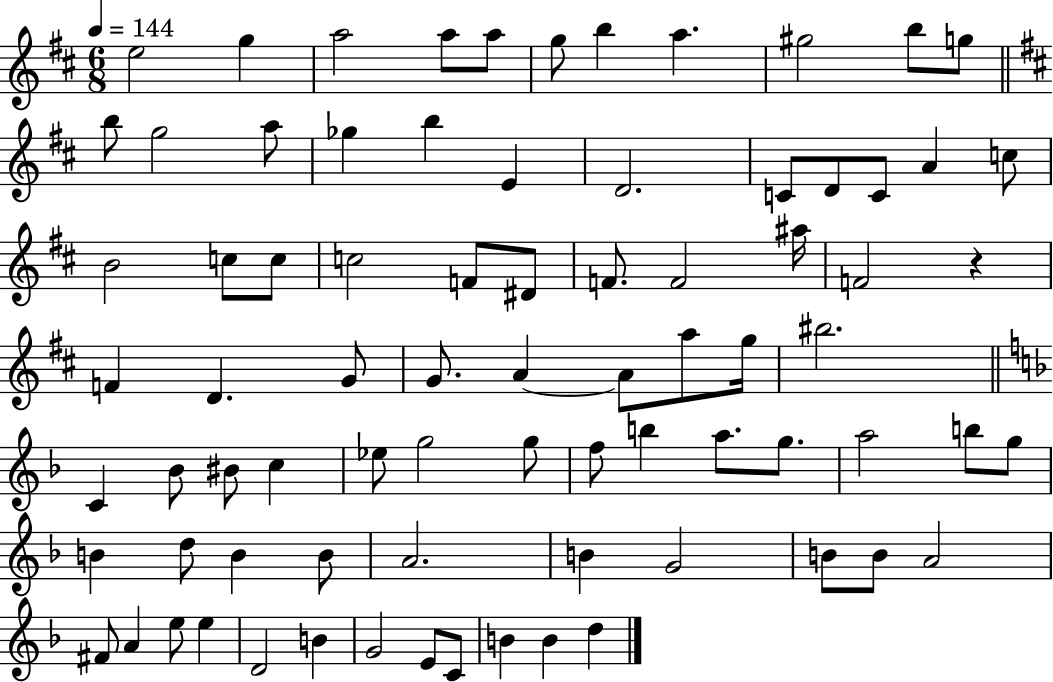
X:1
T:
M:6/8
L:1/8
Q:1/4=144
K:D
e4 g2 | a4 a a | g b2 a3 | ^g4 b =g ||
K:D
b g4 a | _g2 b2 E2 | D6 | =C D =C A2 =c |
B4 =c =c | =c4 =F ^D | =F3/2 =F4 ^a/2 | =F4 z2 |
=F2 D3 G | G3/2 A2- A a g/2 | ^b6 ||
K:F
C2 B ^B c2 | _e g4 g | f =b2 a3/2 g3/2 | a4 =b g |
=B2 d =B2 =B | A6 | =B2 G4 | =B =B A4 |
^F A2 e e2 | D4 =B2 | G4 E C | =B2 =B2 d2 |]